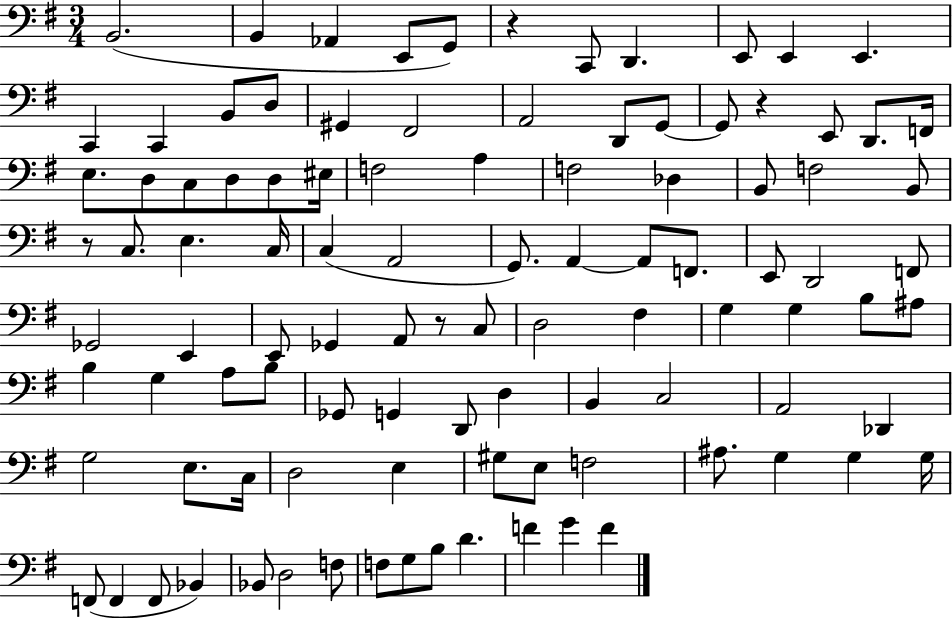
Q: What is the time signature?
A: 3/4